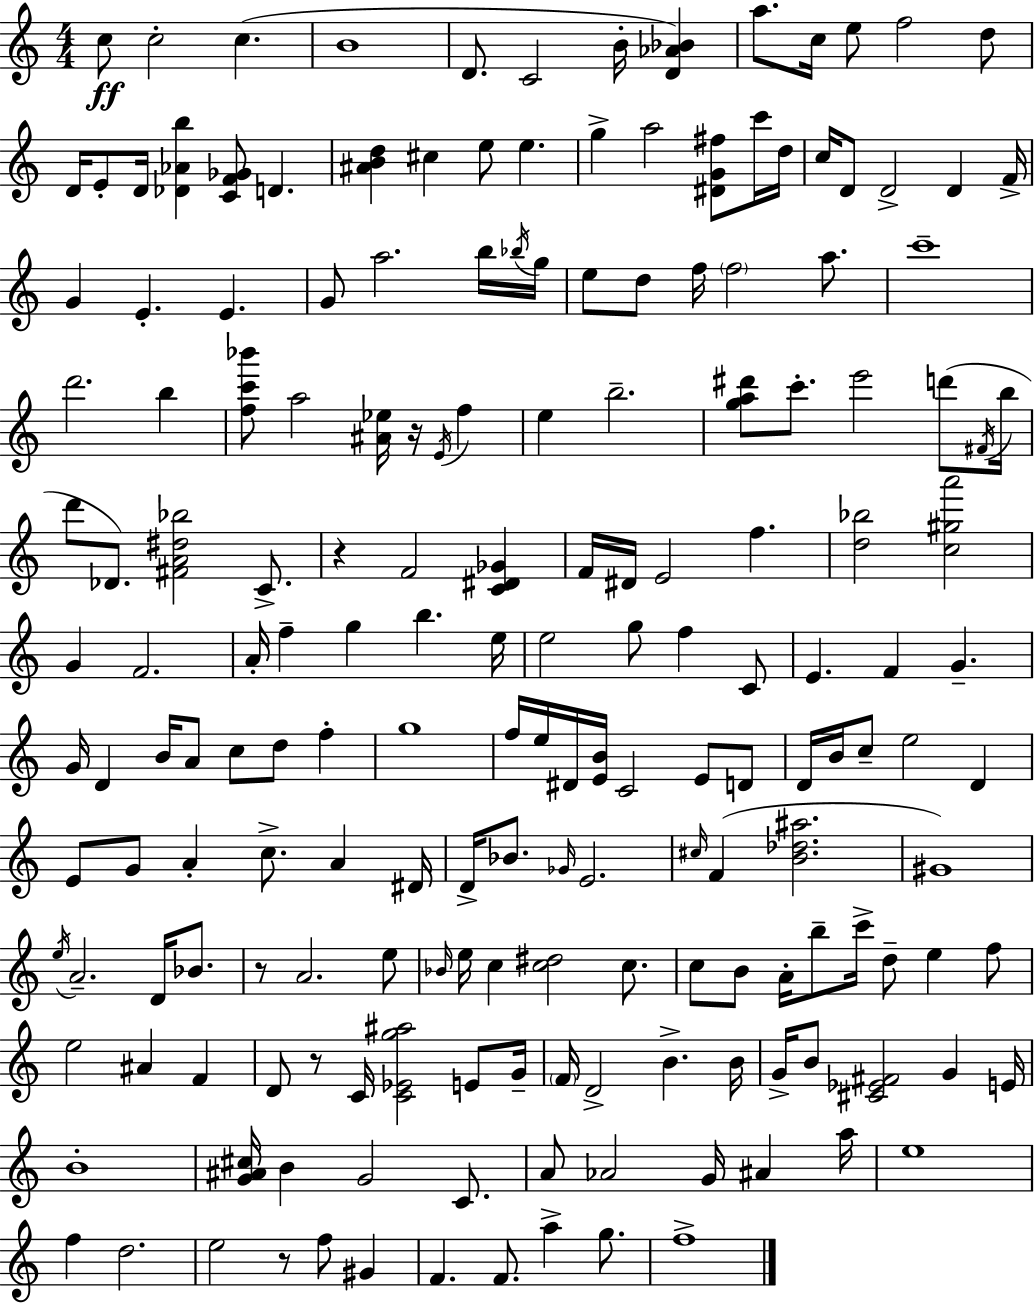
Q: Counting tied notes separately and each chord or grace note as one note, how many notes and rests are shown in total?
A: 184